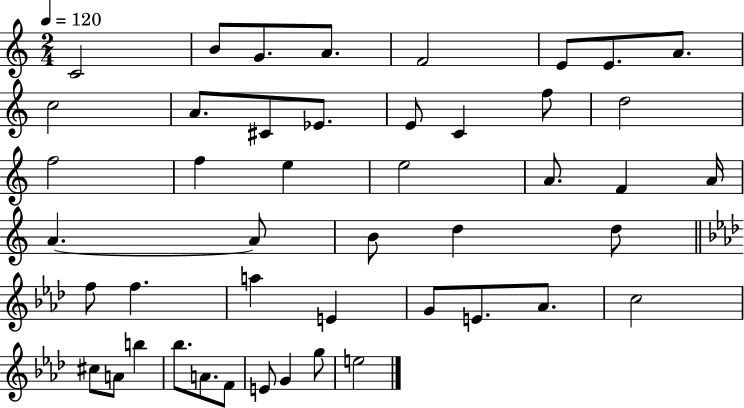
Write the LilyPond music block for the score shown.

{
  \clef treble
  \numericTimeSignature
  \time 2/4
  \key c \major
  \tempo 4 = 120
  c'2 | b'8 g'8. a'8. | f'2 | e'8 e'8. a'8. | \break c''2 | a'8. cis'8 ees'8. | e'8 c'4 f''8 | d''2 | \break f''2 | f''4 e''4 | e''2 | a'8. f'4 a'16 | \break a'4.~ a'8 | b'8 d''4 d''8 | \bar "||" \break \key aes \major f''8 f''4. | a''4 e'4 | g'8 e'8. aes'8. | c''2 | \break cis''8 a'8 b''4 | bes''8. a'8. f'8 | e'8 g'4 g''8 | e''2 | \break \bar "|."
}